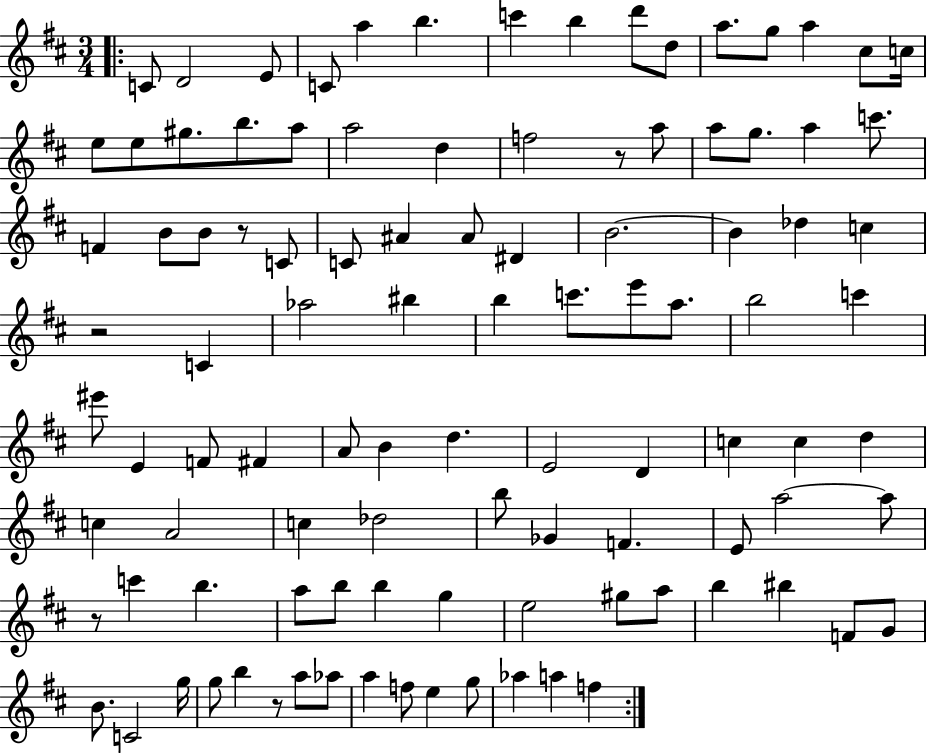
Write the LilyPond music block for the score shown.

{
  \clef treble
  \numericTimeSignature
  \time 3/4
  \key d \major
  \repeat volta 2 { \bar ".|:" c'8 d'2 e'8 | c'8 a''4 b''4. | c'''4 b''4 d'''8 d''8 | a''8. g''8 a''4 cis''8 c''16 | \break e''8 e''8 gis''8. b''8. a''8 | a''2 d''4 | f''2 r8 a''8 | a''8 g''8. a''4 c'''8. | \break f'4 b'8 b'8 r8 c'8 | c'8 ais'4 ais'8 dis'4 | b'2.~ | b'4 des''4 c''4 | \break r2 c'4 | aes''2 bis''4 | b''4 c'''8. e'''8 a''8. | b''2 c'''4 | \break eis'''8 e'4 f'8 fis'4 | a'8 b'4 d''4. | e'2 d'4 | c''4 c''4 d''4 | \break c''4 a'2 | c''4 des''2 | b''8 ges'4 f'4. | e'8 a''2~ a''8 | \break r8 c'''4 b''4. | a''8 b''8 b''4 g''4 | e''2 gis''8 a''8 | b''4 bis''4 f'8 g'8 | \break b'8. c'2 g''16 | g''8 b''4 r8 a''8 aes''8 | a''4 f''8 e''4 g''8 | aes''4 a''4 f''4 | \break }
}